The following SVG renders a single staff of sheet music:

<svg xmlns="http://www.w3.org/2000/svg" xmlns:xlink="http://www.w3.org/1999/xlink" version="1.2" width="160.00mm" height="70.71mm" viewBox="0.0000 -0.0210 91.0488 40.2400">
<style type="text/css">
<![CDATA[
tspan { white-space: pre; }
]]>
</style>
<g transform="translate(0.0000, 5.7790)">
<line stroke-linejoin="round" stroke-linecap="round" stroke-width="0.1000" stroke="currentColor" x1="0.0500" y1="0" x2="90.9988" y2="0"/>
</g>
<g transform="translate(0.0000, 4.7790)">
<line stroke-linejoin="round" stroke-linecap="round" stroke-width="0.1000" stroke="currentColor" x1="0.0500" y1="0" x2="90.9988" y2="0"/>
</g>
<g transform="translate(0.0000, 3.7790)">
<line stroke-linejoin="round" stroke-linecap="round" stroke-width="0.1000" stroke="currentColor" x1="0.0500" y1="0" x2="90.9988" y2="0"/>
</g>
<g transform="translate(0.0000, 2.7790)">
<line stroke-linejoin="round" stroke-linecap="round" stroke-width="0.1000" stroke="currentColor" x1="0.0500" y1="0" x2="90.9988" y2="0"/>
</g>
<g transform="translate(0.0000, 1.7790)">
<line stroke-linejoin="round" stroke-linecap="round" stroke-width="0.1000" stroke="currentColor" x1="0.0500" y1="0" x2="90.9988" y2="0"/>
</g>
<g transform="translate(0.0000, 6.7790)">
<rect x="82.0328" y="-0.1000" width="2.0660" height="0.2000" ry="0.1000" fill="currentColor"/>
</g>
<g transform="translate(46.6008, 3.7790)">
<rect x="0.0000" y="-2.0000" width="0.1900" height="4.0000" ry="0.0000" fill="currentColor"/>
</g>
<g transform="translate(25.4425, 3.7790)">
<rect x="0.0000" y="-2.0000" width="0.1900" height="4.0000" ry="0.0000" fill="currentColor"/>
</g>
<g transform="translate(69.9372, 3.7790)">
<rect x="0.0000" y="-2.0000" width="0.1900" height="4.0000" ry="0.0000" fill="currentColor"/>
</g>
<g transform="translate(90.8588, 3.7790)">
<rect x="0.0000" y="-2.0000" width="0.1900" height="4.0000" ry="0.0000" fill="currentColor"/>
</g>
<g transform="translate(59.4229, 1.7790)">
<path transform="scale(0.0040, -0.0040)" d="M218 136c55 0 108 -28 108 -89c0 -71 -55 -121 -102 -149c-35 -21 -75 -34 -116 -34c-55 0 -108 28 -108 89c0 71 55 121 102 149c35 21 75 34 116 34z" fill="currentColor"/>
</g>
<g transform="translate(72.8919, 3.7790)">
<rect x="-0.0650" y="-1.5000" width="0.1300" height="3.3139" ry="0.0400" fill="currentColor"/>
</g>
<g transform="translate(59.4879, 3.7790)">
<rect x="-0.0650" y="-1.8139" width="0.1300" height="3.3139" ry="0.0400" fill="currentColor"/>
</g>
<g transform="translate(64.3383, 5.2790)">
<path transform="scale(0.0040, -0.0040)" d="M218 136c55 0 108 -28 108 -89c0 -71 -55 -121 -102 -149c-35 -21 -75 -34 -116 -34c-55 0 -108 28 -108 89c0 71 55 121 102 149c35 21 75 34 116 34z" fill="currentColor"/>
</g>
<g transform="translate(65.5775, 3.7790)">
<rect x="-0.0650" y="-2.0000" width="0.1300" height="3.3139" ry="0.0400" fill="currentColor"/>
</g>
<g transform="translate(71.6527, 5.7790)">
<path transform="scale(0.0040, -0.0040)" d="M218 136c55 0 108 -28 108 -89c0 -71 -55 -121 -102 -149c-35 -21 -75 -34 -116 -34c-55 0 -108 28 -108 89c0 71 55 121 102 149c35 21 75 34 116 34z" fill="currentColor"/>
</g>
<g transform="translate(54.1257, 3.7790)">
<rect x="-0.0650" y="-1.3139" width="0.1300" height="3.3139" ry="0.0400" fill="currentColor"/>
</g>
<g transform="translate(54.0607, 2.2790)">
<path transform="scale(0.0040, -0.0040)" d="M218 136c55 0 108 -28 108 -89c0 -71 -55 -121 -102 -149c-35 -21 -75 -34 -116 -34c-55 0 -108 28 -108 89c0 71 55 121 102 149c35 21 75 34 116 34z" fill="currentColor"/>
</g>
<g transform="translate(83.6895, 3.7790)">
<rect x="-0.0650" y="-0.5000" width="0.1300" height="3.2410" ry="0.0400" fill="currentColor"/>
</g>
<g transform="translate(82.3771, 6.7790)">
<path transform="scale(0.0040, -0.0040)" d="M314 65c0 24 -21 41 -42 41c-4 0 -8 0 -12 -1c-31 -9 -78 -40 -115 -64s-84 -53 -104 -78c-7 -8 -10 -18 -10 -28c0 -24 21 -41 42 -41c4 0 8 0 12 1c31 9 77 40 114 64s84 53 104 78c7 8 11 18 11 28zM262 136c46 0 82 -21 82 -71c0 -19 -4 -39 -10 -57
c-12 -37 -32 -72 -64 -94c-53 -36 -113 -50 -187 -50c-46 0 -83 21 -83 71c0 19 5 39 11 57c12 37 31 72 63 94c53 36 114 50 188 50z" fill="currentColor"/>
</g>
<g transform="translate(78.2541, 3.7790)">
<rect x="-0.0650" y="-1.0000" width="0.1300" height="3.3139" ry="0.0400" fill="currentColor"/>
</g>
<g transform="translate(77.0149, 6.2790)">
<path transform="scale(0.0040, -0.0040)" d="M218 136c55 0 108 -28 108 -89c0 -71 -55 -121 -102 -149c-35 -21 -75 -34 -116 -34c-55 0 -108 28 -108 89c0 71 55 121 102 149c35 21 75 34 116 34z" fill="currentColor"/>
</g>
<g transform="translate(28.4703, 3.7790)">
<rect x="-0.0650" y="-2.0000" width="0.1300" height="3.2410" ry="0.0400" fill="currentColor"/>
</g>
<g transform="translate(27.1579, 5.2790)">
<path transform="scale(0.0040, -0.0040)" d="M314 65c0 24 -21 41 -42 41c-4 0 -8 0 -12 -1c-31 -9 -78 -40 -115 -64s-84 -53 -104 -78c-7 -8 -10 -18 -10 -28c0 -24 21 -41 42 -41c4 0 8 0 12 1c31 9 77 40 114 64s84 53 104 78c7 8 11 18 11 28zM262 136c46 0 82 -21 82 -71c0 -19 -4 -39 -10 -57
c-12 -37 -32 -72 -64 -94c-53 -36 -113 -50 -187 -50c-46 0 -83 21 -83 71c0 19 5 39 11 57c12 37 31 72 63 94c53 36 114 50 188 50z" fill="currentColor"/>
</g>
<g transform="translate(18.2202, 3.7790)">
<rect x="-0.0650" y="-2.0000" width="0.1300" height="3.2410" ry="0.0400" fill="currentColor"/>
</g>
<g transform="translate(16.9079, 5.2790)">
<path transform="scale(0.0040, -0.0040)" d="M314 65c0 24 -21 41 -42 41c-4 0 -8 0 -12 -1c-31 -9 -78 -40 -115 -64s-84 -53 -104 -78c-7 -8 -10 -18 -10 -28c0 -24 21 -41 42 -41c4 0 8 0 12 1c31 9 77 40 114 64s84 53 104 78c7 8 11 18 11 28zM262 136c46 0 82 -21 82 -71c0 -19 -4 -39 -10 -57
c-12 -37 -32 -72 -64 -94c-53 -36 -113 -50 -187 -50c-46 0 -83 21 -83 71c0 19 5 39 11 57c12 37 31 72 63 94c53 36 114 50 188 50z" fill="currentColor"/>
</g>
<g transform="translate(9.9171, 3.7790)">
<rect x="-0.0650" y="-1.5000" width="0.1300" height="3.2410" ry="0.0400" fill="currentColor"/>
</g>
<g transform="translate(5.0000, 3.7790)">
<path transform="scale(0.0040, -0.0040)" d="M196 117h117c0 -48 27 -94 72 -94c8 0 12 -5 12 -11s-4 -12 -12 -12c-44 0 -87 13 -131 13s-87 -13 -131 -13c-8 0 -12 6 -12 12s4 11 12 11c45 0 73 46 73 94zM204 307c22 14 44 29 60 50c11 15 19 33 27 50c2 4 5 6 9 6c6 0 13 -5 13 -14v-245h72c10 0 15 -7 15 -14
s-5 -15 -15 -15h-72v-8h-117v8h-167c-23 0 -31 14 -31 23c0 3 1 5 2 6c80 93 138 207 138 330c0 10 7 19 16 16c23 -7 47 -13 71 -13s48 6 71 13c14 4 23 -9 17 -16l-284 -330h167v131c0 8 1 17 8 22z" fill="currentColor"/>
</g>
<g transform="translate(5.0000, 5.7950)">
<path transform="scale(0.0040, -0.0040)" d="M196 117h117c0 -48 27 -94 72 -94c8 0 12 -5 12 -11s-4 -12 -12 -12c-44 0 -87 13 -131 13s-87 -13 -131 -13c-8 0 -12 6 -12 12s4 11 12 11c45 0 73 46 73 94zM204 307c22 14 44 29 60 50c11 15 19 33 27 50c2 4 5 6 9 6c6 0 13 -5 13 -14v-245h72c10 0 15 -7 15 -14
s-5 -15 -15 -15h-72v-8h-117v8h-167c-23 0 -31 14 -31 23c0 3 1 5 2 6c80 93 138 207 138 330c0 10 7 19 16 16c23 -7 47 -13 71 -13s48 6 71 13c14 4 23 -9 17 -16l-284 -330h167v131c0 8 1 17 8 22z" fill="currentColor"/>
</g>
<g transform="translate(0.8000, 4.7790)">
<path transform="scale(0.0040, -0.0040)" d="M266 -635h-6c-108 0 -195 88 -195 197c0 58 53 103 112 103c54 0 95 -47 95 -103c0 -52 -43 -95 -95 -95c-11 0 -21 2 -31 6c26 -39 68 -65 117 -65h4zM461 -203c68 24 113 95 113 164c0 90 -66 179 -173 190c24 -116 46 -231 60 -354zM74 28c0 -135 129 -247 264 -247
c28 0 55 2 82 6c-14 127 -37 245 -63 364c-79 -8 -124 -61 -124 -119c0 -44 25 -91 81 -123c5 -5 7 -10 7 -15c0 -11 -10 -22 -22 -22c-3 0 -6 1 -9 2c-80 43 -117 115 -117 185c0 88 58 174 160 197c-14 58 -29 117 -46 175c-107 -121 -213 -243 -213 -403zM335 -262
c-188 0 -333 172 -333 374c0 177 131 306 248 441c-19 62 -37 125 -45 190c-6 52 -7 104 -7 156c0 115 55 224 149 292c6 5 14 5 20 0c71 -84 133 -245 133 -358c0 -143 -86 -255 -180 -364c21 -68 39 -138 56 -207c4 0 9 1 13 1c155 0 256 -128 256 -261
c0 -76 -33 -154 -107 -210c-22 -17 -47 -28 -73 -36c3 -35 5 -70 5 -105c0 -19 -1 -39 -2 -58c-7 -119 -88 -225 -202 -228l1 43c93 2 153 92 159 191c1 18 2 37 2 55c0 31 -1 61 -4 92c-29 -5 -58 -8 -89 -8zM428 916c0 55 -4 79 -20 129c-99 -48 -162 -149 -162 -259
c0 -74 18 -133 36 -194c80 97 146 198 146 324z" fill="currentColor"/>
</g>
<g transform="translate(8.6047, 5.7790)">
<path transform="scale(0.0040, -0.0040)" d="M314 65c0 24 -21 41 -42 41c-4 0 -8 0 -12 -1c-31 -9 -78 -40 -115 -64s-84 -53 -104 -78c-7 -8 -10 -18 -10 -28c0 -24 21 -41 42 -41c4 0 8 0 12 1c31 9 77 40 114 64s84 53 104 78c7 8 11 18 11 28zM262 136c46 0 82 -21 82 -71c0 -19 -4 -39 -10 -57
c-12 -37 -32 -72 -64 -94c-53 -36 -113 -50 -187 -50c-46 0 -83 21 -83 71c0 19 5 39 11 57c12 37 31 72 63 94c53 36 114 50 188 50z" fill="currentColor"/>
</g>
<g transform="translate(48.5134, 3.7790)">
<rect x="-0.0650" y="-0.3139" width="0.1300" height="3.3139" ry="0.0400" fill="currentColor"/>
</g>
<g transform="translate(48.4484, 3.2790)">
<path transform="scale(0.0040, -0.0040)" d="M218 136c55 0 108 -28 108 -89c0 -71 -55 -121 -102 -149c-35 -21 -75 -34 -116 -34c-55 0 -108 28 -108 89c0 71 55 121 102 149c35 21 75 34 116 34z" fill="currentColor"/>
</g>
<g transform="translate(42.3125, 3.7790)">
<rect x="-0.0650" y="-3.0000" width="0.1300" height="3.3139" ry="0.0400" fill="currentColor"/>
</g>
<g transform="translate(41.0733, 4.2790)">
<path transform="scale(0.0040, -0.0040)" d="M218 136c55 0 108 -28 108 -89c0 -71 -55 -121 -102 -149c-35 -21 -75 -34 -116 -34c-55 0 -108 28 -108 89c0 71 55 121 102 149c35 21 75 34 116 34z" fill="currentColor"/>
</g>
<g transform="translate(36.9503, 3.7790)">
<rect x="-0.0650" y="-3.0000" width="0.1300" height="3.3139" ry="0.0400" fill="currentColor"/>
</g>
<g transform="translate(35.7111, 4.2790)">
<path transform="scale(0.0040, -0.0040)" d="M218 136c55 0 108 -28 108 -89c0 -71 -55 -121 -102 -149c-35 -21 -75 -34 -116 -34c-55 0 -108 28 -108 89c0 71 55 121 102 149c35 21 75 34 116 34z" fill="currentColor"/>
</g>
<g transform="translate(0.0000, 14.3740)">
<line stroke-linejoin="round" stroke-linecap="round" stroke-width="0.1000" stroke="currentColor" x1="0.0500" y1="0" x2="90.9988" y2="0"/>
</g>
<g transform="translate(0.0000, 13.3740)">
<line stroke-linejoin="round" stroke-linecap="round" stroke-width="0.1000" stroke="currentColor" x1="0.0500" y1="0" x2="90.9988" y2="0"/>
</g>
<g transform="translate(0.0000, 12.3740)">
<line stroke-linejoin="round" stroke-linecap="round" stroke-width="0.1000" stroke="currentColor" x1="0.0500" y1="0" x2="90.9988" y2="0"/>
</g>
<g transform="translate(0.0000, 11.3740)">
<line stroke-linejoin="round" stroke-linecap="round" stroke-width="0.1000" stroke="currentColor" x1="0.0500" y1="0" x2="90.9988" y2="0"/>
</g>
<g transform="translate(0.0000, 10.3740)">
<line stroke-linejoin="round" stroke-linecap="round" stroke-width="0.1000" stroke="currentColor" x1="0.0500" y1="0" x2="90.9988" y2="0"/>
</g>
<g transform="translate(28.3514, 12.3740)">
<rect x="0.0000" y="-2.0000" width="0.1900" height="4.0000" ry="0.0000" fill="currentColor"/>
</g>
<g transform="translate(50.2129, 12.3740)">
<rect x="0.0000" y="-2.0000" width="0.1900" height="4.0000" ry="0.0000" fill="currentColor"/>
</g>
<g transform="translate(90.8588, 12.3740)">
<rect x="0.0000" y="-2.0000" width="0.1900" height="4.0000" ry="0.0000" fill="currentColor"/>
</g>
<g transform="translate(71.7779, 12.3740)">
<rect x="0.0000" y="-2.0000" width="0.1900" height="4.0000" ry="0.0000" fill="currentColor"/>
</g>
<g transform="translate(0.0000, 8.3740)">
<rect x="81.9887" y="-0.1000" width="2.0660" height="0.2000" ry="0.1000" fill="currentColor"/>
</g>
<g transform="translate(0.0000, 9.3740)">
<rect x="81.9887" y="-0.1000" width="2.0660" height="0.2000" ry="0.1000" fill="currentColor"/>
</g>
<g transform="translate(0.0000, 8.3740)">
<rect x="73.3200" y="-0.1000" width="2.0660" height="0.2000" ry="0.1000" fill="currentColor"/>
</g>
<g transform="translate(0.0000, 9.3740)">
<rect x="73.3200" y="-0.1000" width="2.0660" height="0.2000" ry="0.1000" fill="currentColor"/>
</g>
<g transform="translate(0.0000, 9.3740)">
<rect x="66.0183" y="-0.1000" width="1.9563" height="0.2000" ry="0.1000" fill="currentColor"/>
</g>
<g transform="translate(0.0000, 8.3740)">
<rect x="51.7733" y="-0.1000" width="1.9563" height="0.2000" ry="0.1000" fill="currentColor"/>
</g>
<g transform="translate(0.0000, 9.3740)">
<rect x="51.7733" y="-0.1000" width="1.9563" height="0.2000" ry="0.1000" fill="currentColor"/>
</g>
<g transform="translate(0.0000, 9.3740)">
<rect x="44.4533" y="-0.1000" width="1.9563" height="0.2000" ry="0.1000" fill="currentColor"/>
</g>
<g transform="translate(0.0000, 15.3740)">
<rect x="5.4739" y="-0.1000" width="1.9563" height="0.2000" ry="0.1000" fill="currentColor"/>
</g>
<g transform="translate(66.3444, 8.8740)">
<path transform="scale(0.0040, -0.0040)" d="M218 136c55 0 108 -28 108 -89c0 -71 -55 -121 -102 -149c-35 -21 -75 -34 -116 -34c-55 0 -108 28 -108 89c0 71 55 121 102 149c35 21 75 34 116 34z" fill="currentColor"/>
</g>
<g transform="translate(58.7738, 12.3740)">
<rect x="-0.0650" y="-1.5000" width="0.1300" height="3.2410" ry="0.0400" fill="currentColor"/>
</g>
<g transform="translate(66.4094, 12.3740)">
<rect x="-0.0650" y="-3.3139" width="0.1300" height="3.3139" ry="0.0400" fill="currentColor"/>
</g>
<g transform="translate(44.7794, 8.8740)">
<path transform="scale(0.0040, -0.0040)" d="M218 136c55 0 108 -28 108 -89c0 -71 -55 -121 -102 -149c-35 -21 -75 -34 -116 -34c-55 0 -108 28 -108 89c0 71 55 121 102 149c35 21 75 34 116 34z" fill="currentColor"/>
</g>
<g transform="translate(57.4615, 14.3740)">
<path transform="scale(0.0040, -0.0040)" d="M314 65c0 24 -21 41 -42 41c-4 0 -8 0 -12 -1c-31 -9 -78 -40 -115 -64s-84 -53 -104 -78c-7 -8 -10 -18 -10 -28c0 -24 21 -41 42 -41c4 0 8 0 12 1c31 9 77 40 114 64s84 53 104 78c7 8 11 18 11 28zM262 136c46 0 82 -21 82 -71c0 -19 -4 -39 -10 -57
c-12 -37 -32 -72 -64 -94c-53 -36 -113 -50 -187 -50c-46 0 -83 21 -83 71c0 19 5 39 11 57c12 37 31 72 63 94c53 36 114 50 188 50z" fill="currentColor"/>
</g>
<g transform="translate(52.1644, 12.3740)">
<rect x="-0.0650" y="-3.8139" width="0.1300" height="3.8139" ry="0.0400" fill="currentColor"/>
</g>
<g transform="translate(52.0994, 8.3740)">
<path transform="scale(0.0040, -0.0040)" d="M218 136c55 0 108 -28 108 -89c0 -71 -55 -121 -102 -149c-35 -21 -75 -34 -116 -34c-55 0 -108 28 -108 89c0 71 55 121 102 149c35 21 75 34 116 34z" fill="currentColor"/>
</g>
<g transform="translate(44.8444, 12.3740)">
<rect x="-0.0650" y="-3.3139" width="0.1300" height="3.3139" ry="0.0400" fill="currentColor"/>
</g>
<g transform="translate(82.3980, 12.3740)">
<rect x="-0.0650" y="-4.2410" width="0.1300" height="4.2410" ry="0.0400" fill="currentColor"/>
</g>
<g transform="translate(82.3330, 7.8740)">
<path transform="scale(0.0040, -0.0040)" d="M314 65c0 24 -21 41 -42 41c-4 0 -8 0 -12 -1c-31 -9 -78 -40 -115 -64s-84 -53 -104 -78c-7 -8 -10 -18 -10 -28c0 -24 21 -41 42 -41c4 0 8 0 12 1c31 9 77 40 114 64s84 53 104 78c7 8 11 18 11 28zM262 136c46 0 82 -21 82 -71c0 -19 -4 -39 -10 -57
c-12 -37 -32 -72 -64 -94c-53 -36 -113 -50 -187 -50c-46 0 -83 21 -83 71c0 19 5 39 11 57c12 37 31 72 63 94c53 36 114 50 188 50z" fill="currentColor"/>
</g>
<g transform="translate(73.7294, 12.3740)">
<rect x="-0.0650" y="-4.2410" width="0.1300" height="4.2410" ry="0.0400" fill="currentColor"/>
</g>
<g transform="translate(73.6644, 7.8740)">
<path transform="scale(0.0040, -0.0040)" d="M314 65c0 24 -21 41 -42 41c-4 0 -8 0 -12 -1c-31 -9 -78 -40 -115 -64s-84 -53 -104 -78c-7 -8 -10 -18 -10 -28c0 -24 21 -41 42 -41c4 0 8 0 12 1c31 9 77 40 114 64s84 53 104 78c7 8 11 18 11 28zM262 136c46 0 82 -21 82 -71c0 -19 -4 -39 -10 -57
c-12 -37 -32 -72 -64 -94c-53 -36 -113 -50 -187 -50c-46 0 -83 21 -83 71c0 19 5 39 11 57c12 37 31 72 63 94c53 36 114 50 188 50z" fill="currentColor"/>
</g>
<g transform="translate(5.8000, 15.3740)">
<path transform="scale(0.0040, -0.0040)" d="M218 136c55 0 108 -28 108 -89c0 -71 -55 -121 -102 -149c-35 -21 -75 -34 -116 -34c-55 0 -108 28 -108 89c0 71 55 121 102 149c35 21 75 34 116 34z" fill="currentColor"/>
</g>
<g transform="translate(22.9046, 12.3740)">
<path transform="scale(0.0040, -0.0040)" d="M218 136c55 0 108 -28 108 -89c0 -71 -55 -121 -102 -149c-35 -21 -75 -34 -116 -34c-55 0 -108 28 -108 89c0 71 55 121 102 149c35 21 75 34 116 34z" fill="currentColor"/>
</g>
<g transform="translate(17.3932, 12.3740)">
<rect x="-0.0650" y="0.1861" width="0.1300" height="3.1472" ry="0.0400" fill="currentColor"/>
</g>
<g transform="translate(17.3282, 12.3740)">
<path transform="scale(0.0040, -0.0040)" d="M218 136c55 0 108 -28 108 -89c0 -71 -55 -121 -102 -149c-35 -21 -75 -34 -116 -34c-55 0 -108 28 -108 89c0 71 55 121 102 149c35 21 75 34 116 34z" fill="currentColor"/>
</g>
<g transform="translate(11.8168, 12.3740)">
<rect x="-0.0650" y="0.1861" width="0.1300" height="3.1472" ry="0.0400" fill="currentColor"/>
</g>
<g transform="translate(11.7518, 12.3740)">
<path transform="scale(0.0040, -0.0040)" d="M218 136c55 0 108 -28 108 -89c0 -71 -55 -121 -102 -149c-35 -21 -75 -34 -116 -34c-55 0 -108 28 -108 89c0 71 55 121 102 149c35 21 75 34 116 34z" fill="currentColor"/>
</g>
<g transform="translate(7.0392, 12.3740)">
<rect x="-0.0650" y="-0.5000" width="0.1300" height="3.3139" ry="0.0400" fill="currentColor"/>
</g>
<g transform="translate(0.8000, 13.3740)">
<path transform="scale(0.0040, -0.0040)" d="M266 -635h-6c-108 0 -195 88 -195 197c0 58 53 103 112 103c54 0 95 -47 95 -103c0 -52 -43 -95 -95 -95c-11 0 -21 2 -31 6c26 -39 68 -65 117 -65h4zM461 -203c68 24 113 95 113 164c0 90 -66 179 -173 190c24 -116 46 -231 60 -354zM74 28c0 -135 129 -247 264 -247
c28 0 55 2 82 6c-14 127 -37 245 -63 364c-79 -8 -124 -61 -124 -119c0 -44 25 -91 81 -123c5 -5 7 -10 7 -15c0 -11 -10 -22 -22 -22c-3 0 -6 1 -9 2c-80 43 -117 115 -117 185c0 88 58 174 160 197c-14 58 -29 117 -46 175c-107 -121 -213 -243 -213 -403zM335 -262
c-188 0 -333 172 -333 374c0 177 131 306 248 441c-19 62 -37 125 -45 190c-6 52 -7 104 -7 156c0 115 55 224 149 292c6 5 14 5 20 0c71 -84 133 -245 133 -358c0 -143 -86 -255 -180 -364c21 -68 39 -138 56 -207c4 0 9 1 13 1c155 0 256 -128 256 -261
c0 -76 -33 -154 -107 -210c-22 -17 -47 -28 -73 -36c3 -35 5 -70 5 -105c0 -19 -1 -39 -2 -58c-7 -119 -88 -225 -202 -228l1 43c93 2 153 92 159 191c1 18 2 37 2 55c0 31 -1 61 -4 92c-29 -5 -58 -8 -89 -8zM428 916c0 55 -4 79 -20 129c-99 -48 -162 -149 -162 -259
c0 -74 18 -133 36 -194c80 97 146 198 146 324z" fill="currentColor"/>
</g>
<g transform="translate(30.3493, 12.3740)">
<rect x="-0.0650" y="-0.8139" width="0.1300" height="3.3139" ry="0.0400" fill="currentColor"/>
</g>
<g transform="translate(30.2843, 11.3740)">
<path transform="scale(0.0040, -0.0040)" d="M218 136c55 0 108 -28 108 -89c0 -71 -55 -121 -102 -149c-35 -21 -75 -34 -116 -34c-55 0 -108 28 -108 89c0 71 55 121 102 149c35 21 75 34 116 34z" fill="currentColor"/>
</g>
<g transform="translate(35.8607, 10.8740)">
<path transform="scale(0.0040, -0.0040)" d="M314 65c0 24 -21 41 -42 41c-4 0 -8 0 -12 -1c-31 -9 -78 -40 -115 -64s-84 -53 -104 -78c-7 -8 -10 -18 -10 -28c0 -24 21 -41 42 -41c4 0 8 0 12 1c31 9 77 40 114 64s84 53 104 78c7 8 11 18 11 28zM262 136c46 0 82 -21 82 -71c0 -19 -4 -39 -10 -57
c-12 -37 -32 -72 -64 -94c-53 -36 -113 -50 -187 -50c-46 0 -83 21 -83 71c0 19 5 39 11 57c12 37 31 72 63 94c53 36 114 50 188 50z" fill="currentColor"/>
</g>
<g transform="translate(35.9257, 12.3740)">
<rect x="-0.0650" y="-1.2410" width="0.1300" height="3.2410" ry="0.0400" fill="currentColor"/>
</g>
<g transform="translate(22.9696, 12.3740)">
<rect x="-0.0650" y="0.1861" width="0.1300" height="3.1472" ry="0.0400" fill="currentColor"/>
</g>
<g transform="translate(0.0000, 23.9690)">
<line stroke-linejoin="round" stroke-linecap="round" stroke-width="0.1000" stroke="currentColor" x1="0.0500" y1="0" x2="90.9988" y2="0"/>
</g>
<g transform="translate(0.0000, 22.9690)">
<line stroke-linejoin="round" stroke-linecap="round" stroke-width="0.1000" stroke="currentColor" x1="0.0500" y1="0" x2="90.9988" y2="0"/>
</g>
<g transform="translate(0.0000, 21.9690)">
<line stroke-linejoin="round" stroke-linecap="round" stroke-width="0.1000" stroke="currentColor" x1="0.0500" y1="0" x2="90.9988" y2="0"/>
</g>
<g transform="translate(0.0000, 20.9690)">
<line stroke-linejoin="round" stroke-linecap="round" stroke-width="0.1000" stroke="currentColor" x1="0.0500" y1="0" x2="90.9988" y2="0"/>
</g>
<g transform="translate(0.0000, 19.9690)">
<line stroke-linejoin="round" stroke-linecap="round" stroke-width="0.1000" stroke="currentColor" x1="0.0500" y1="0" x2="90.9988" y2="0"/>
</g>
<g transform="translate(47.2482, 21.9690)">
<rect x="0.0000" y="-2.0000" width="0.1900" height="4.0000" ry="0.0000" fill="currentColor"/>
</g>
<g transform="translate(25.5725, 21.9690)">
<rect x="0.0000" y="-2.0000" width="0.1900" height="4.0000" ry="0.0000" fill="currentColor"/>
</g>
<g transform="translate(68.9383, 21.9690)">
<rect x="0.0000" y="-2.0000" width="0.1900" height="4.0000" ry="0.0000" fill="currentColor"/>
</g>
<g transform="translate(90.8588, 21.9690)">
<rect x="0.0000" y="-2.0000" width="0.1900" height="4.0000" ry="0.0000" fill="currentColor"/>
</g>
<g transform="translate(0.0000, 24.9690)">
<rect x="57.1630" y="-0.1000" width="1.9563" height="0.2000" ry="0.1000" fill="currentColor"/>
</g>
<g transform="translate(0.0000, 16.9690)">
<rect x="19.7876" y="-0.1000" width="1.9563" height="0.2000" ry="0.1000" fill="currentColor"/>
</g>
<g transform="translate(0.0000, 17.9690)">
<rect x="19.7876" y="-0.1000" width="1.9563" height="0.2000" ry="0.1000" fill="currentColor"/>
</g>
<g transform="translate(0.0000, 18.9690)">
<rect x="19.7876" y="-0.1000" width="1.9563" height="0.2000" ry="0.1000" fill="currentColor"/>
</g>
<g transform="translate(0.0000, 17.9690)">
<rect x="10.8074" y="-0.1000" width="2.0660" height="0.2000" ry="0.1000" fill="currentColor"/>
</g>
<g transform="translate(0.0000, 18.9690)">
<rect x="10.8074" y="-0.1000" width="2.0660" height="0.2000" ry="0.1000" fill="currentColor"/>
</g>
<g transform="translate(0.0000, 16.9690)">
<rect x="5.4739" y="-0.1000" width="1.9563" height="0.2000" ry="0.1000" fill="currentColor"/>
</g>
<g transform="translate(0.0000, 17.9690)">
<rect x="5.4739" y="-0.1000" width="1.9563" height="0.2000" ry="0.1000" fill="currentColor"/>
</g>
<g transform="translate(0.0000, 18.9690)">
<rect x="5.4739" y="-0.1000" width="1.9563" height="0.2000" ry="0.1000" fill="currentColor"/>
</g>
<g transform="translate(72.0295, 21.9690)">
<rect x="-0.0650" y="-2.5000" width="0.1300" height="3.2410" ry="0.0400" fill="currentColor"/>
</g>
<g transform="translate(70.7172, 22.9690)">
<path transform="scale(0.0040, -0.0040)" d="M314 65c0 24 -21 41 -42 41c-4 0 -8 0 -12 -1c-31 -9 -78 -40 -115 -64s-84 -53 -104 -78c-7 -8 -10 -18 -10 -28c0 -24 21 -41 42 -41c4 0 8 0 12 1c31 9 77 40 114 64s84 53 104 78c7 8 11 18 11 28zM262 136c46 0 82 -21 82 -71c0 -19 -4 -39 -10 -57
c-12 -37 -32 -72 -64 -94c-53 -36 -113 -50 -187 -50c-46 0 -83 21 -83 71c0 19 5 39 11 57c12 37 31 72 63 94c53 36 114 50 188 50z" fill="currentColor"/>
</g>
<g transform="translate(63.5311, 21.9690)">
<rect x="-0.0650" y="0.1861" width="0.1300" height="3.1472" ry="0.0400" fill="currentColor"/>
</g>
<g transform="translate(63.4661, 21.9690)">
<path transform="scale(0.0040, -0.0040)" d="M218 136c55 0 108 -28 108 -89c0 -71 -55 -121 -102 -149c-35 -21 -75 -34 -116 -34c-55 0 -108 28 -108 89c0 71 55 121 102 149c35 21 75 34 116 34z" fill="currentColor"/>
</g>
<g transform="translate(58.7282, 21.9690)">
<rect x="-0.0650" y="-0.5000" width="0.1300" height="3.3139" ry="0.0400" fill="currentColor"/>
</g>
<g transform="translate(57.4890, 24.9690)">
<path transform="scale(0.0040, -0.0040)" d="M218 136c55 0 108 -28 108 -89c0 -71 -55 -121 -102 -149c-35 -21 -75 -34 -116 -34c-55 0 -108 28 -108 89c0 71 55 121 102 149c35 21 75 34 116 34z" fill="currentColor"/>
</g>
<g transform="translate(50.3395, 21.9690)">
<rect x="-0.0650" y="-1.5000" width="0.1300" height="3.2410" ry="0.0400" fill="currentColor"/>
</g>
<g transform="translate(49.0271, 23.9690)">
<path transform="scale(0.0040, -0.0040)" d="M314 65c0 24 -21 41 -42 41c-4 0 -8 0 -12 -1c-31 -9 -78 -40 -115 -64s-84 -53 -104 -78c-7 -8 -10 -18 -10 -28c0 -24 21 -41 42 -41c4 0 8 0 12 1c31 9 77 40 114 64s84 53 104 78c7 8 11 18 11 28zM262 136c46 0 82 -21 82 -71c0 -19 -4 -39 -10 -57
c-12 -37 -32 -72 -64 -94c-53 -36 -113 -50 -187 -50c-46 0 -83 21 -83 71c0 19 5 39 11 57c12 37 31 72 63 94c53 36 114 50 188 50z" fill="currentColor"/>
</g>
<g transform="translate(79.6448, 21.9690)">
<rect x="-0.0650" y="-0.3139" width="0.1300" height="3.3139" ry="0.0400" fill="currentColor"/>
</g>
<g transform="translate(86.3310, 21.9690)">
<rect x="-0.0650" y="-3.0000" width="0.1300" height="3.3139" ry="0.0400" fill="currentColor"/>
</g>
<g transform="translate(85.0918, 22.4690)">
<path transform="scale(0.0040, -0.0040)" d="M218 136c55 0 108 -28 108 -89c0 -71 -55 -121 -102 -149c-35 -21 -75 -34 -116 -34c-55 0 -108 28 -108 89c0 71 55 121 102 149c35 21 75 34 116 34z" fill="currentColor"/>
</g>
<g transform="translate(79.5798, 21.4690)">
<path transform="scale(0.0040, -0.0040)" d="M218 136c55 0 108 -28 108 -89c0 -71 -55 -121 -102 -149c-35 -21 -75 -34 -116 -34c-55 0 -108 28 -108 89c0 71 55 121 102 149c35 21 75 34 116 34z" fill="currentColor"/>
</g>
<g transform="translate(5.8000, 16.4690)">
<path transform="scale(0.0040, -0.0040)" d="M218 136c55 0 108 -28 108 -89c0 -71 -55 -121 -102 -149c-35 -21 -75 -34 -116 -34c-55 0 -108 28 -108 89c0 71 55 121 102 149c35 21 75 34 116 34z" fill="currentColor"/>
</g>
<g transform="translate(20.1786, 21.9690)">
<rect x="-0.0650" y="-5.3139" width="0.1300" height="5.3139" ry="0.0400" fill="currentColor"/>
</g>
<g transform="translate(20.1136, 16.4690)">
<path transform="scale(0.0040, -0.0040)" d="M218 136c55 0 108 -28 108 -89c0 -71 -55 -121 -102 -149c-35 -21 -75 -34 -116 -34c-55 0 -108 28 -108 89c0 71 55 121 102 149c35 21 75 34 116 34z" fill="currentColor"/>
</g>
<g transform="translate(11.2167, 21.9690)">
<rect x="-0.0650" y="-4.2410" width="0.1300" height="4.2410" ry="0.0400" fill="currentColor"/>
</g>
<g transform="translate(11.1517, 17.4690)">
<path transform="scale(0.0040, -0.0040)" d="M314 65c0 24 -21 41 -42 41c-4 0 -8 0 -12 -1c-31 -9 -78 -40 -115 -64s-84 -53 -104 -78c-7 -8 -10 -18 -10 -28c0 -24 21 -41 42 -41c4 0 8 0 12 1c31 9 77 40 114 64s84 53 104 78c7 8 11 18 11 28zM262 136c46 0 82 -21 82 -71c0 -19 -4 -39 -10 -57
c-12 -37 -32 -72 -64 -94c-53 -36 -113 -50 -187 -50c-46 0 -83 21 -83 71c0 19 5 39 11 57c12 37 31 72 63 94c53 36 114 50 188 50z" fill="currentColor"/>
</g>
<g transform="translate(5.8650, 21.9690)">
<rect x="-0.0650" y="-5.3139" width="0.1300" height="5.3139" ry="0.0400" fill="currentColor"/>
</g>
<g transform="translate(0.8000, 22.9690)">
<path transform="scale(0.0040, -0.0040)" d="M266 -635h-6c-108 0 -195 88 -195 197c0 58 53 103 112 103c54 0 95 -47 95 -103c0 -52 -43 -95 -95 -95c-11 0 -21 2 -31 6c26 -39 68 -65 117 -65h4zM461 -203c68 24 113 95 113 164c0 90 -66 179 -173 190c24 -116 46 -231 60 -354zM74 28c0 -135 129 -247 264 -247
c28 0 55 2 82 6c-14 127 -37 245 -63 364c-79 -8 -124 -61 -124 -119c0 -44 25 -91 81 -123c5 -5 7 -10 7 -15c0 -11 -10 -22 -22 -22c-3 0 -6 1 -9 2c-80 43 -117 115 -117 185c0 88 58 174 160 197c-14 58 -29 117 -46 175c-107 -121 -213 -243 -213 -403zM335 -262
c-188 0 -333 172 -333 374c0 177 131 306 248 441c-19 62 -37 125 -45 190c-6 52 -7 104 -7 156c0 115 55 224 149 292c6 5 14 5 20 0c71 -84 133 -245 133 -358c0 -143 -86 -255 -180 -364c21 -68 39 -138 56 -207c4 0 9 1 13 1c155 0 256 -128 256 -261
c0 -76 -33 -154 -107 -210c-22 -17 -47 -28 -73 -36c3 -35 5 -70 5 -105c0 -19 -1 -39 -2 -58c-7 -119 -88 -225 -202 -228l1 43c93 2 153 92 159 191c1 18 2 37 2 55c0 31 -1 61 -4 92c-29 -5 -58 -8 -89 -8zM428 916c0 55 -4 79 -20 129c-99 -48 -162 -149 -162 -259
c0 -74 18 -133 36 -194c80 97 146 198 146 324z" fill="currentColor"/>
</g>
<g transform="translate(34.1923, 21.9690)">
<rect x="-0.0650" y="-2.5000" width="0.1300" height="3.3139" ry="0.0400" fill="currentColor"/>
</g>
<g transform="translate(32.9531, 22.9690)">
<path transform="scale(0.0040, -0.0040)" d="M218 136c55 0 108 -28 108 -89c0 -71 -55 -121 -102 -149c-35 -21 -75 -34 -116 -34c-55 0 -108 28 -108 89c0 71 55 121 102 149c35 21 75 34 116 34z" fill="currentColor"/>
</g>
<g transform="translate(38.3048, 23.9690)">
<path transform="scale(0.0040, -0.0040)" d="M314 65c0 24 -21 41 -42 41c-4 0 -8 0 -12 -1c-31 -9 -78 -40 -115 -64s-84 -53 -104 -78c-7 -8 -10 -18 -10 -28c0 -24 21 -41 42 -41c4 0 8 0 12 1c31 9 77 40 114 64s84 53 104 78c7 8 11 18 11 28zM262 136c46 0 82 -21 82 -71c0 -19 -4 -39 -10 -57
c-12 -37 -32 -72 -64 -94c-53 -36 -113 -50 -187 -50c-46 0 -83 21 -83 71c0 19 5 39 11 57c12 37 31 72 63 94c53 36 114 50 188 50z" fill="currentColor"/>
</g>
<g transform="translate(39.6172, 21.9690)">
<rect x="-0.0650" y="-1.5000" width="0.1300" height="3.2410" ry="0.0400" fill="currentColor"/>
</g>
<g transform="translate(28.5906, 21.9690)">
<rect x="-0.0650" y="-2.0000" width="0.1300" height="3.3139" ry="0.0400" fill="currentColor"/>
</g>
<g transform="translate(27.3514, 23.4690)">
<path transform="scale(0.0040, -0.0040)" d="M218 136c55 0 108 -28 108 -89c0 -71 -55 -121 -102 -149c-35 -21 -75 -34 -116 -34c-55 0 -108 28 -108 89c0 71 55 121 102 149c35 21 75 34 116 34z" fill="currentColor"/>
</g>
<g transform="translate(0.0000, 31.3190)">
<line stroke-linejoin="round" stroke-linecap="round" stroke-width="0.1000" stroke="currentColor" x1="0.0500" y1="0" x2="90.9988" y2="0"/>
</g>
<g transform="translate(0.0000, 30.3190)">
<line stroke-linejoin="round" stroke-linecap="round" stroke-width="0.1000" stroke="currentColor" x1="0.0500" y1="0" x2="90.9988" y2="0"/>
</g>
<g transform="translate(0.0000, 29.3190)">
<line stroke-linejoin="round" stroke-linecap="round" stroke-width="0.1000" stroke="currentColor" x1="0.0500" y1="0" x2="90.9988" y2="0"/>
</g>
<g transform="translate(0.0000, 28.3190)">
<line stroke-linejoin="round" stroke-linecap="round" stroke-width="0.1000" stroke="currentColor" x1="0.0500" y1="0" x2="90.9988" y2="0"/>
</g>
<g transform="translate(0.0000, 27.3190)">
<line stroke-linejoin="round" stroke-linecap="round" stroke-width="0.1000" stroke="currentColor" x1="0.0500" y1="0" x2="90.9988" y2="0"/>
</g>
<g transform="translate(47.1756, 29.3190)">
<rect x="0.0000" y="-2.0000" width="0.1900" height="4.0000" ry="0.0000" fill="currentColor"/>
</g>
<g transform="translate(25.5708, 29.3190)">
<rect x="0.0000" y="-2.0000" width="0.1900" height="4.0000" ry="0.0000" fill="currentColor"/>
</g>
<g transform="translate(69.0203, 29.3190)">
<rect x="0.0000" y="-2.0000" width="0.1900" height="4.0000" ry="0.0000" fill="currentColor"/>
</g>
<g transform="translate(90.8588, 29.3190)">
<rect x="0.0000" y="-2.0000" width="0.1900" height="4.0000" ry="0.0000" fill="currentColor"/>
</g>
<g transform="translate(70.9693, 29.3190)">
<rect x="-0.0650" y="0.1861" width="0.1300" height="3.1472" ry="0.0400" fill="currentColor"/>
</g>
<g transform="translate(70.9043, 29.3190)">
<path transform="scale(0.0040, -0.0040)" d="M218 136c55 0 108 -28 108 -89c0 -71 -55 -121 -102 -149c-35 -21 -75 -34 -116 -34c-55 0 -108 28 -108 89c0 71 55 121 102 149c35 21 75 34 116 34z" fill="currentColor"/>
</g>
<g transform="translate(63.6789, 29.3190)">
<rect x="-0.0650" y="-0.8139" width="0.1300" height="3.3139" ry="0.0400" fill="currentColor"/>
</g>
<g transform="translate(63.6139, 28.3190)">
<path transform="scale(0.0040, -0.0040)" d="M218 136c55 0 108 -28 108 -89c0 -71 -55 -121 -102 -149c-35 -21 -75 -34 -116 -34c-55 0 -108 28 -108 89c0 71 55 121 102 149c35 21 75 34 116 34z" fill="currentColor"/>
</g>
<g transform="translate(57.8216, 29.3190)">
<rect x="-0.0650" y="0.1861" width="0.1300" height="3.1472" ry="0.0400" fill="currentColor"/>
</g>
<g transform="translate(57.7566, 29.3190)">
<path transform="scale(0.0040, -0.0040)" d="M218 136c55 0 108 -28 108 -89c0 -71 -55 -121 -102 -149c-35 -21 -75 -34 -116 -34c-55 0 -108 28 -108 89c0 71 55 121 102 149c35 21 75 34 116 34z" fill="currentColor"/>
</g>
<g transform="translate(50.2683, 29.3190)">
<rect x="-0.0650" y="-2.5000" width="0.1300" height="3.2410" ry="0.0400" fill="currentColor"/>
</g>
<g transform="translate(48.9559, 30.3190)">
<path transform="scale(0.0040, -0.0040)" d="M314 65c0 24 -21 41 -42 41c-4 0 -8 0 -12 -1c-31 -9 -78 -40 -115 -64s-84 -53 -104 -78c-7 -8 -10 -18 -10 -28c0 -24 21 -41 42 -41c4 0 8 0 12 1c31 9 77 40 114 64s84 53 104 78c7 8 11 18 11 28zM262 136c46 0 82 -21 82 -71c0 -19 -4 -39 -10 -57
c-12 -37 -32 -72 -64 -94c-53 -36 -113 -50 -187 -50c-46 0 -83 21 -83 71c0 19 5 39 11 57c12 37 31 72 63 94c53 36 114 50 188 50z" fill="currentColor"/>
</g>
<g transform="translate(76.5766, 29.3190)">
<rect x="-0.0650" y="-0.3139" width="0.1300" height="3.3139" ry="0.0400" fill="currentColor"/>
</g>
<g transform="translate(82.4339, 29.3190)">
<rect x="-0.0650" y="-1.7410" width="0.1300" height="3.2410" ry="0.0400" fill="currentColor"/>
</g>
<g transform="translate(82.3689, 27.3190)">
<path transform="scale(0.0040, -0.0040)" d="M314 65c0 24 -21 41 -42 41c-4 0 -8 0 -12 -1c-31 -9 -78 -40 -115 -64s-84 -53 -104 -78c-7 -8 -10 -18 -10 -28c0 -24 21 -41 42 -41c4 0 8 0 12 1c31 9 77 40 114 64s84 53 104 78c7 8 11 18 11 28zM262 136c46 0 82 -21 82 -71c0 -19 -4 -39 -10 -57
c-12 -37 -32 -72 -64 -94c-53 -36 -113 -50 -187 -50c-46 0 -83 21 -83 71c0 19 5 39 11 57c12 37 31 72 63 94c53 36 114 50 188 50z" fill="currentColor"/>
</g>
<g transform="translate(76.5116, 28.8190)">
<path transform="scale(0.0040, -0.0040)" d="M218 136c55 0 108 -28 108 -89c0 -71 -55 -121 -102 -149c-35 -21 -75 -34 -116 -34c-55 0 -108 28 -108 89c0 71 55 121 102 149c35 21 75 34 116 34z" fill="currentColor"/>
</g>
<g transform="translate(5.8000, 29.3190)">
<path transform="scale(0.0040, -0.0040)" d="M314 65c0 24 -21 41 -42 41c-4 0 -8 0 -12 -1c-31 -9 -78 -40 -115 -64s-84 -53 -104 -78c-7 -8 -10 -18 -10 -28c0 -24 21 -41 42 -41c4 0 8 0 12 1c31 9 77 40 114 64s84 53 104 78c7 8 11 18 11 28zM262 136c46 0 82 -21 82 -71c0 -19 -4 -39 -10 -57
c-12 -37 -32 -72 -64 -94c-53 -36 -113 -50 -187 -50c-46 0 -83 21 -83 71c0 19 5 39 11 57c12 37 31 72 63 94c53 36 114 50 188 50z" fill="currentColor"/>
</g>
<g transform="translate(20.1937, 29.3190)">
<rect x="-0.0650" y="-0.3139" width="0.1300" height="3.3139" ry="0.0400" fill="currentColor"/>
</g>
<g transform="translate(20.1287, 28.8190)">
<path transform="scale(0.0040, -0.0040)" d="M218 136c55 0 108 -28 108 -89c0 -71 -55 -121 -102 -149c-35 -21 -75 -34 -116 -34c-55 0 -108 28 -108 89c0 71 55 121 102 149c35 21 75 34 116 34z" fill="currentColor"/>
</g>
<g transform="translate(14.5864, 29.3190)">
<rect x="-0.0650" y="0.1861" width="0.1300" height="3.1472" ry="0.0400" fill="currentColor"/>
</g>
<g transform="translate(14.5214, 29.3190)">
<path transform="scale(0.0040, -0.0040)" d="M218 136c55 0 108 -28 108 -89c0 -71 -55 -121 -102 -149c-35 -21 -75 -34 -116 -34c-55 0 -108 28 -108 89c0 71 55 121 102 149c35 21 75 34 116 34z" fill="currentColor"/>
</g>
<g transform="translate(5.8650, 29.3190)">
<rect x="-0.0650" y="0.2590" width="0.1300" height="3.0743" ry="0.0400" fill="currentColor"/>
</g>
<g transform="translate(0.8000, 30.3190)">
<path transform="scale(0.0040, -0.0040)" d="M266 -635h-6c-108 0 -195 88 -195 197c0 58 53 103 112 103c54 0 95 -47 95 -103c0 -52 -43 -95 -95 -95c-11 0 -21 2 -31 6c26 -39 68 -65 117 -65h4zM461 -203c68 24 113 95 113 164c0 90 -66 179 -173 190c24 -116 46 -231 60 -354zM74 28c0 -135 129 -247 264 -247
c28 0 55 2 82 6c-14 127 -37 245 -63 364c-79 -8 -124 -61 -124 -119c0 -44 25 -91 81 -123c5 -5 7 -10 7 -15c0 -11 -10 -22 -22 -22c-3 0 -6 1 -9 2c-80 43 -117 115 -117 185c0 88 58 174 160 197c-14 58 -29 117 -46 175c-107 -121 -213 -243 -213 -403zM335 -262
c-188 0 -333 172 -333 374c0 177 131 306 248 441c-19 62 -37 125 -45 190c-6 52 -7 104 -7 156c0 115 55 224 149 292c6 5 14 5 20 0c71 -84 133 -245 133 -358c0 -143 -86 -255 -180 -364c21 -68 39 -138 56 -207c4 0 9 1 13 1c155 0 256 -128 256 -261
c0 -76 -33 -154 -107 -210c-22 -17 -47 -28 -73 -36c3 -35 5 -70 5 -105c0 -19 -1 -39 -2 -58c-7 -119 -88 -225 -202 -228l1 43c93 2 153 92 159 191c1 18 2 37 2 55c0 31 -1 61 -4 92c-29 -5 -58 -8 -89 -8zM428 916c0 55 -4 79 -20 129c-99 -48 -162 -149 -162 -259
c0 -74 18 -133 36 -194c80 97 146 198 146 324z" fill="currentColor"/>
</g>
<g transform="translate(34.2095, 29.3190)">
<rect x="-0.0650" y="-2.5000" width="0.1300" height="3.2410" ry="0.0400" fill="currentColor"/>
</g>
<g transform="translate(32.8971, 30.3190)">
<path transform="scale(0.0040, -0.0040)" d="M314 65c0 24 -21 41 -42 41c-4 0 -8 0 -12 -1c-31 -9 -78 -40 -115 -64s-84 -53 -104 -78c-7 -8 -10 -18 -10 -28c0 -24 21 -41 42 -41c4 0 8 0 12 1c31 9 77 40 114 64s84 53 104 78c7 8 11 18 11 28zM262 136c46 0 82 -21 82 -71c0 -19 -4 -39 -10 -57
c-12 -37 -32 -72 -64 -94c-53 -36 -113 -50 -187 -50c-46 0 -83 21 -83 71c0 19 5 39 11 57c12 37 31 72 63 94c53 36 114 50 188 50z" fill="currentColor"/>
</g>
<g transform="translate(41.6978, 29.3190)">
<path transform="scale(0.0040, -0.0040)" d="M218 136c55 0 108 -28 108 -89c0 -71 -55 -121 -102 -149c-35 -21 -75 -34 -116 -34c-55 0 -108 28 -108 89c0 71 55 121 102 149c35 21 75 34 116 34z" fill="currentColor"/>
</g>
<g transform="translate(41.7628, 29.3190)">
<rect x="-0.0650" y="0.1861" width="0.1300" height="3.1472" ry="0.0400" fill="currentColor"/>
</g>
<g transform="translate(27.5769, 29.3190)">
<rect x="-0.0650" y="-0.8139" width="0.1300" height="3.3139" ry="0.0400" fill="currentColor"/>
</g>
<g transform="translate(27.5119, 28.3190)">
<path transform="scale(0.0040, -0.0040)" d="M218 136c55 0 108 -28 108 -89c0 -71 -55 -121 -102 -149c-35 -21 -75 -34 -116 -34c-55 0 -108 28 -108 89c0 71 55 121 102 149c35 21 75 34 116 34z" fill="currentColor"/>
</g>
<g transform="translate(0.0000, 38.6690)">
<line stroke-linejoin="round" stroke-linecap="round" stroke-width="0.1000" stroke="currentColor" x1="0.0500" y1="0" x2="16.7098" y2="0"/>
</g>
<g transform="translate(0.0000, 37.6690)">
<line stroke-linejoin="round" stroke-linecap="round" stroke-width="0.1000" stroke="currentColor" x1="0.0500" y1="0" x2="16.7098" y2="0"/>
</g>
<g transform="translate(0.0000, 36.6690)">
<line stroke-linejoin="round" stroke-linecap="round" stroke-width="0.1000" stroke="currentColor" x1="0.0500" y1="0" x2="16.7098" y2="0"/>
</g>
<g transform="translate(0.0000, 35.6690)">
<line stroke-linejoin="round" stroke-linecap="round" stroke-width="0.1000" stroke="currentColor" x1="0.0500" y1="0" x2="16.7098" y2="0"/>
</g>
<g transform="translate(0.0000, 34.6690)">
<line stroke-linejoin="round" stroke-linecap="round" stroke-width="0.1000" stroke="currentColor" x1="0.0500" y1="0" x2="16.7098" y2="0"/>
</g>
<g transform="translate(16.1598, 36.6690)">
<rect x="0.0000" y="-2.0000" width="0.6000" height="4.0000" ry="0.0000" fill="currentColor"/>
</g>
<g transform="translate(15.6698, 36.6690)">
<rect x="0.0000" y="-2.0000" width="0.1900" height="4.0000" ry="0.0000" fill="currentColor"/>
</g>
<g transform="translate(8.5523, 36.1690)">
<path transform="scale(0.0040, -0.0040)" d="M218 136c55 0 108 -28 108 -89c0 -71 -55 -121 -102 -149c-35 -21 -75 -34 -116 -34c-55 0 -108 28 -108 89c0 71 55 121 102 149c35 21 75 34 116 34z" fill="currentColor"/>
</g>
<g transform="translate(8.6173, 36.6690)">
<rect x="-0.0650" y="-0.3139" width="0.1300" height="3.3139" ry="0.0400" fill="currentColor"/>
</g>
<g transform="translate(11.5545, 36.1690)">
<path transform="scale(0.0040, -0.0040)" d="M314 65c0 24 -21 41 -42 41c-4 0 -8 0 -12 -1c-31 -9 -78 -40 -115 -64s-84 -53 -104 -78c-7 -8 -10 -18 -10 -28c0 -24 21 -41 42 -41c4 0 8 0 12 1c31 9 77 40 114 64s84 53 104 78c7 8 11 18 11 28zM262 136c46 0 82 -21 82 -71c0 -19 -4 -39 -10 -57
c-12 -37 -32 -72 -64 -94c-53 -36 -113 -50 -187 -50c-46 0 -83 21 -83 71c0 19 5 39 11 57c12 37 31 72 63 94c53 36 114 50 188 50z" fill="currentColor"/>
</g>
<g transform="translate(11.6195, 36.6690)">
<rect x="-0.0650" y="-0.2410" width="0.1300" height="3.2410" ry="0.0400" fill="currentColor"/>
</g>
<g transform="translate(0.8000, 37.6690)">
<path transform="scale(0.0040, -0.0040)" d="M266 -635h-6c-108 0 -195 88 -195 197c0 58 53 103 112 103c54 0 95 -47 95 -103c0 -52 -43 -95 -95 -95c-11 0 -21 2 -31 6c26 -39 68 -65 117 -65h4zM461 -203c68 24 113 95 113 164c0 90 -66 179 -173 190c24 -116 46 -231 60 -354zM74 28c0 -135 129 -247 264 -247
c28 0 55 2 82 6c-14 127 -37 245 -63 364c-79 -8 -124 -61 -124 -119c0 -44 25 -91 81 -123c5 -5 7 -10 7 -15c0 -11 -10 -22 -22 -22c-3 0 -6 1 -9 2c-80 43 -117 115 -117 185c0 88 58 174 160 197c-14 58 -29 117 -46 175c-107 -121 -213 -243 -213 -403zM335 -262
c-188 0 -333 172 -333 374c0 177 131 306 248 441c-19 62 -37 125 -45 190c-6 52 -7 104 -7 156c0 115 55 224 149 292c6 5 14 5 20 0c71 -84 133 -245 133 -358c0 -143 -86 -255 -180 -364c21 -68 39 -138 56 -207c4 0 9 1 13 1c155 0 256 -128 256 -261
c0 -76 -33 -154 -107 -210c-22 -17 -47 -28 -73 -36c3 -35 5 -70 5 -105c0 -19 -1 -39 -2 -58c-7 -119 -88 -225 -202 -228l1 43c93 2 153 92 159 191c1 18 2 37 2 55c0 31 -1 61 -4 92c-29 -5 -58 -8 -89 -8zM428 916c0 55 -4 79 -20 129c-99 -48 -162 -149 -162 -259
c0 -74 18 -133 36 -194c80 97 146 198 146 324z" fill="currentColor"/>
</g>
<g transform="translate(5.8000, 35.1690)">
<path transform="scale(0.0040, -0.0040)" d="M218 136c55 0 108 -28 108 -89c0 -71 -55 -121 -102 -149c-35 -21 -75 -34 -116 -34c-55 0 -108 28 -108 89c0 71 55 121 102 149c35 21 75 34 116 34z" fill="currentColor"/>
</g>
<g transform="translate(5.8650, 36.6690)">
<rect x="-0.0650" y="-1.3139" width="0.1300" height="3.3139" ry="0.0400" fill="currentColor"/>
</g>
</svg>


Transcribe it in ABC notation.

X:1
T:
M:4/4
L:1/8
K:C
E4 F4 | F4 A2 A2 | c2 e2 f2 F2 | E2 D2 C4 |
C2 B2 B2 B2 | d2 e4 b2 | c'2 E4 b2 | d'4 d'4 |
f'2 d'4 f'2 | F2 G2 E4 | E4 C2 B2 | G4 c2 A2 |
B4 B2 c2 | d2 G4 B2 | G4 B2 d2 | B2 c2 f4 |
e2 c2 c4 |]